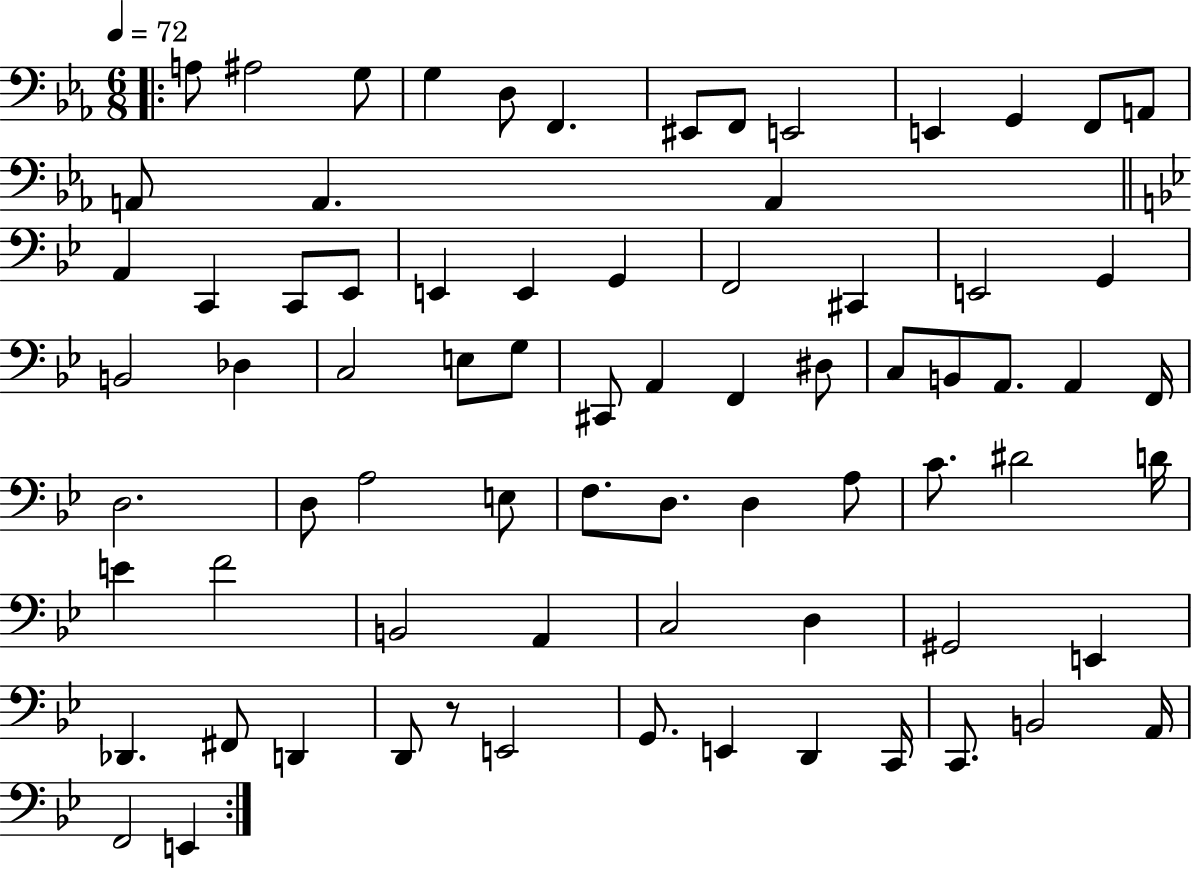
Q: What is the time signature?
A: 6/8